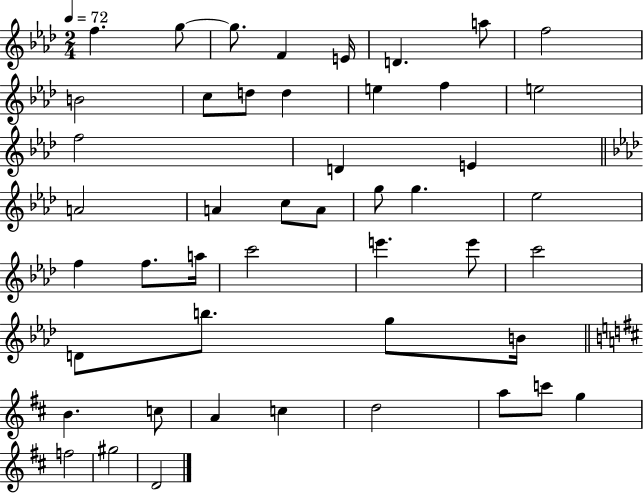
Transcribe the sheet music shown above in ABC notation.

X:1
T:
M:2/4
L:1/8
Q:1/4=72
K:Ab
f3 g- | g3/2 F2 =E/2 | =D3 =a | f4 |
=B4 | c =d =d2 | =e2 f2 | =e4 |
f4 | =D2 =E2 ||
K:Ab
=A4 | =A2 c =A | g g3 | e4 |
f2 f3/2 =a/2 | c'4 | =e'3 =e' | c'4 |
=D =b3/2 g =B/2 ||
K:D
B3 =c | A2 =c2 | d4 | a =c' g2 |
=f4 | ^g4 | D4 |]